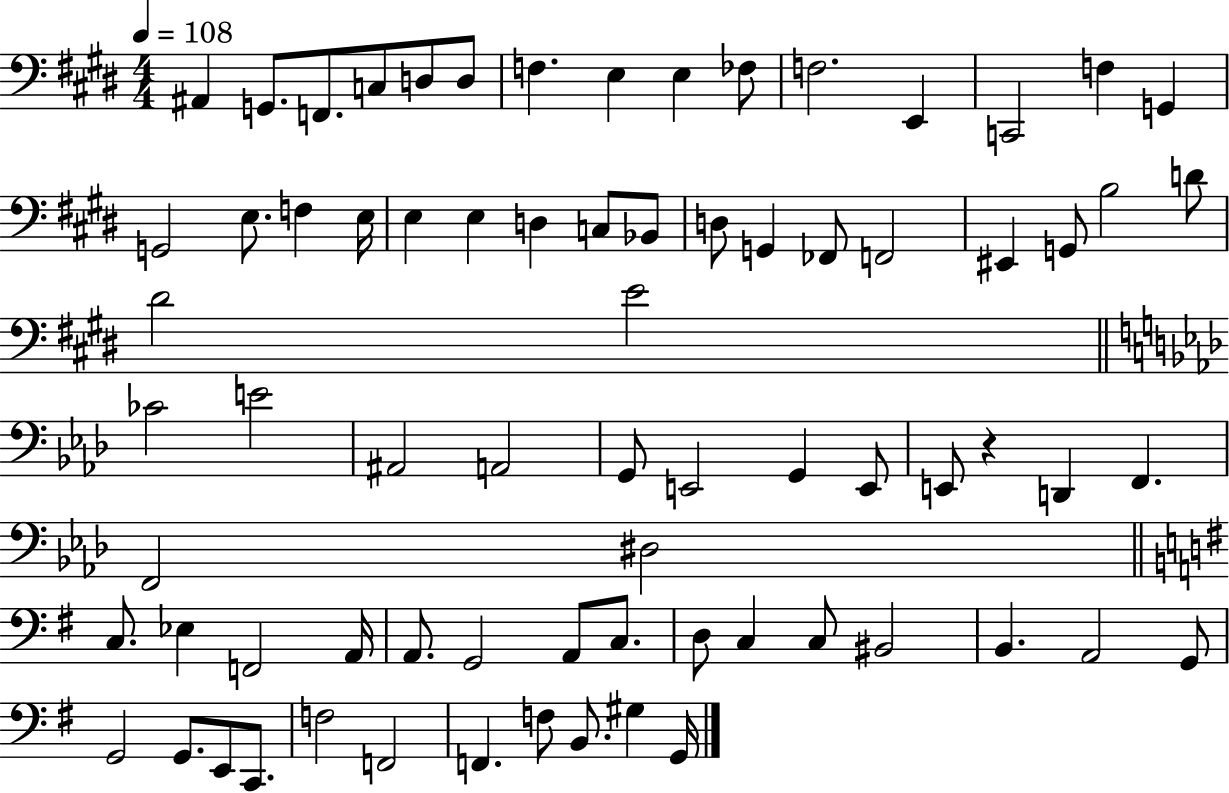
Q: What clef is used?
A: bass